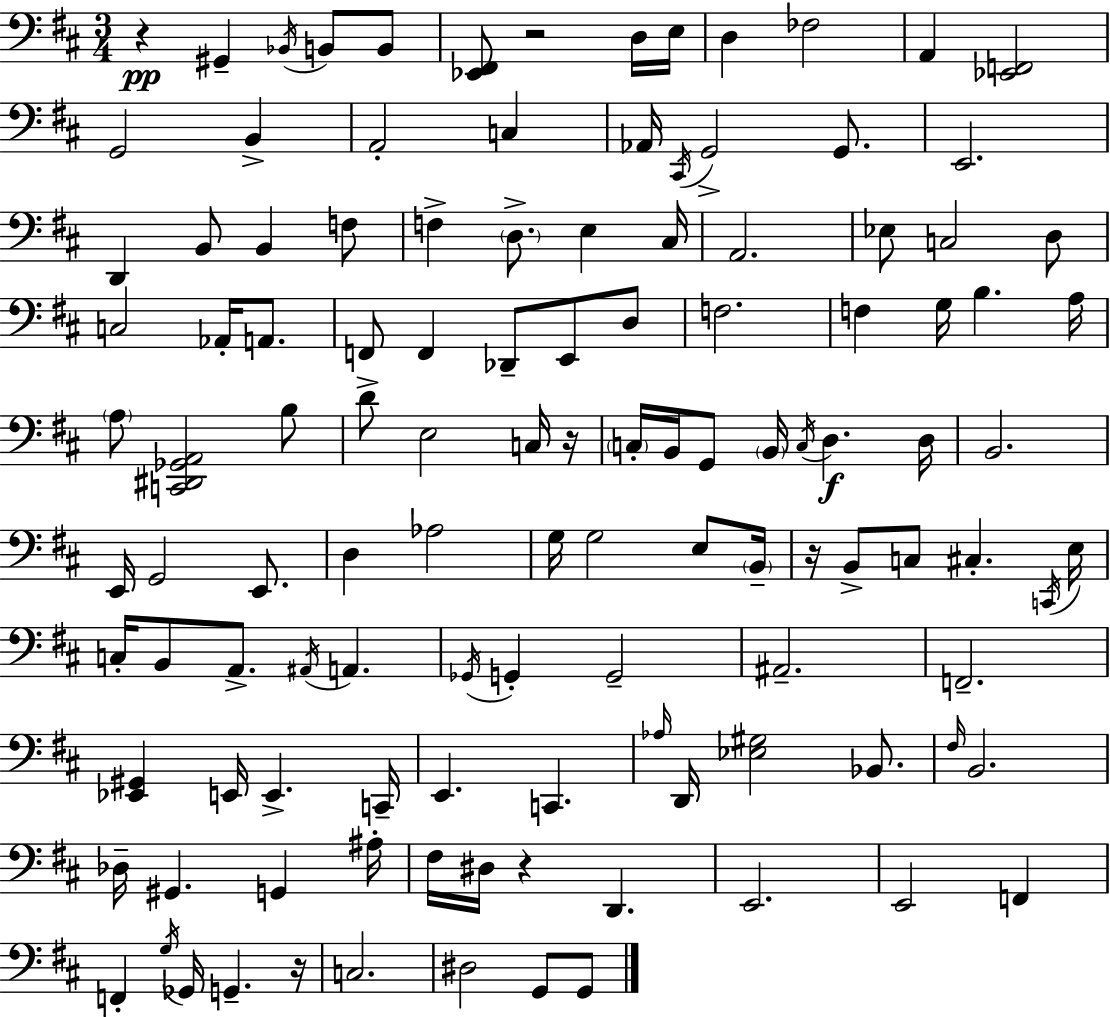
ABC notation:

X:1
T:
M:3/4
L:1/8
K:D clef=bass
!pp!z2 !tenuto!^G,,2 {/_B,,/2} =B,, =B,, | [_E,,F,,] z4 D,/2 =E,/2 | D,2 _F,4 | A,,2 [_E,,=F,,]4 |
G,,4 !accent!B,,2 | .A,,4 =C,2 | _A,,/2 {/C,,/2} !accent!G,,4 G,,3/2 | E,,6 |
D,,2 B,, B,,2 =F, | !accent!=F,2 !accent!D,3/2 E,2 C,/2 | A,,6 | _E, =C,4 D, |
=C,4 ._A,,/2 =A,,3/2 | =F,, =F,,2 !tenuto!_D,, E,, =D, | =F,6 | =F,2 G,/2 B,3 A,/2 |
A, [=C,,^D,,_G,,A,,]4 B, | !accent!D E,4 =C,/2 z/2 | .=C,/2 B,,/2 G,, B,,/2 {/=C,/2} !f!D,3 D,/2 | B,,6 |
E,,/2 G,,4 E,,3/2 | D,2 _A,4 | G,/2 G,4 E, !tenuto!B,,/2 | z/2 !accent!B,, =C, .^C,3 {/=C,,/2} E,/2 |
.=C,/2 B,, !accent!A,,3/2 {/^A,,/2} =A,,3 | {/_G,,/2} .=G,,2 !tenuto!=G,,4 | !tenuto!^A,,6 | !tenuto!=F,,6 |
[_E,,^G,,]2 =E,,/2 !accent!=E,,3 !tenuto!=C,,/2 | E,,3 =C,,3 | {_A,/2} D,,/2 [_E,^G,]4 _B,,3/2 | {F,/2} B,,6 |
!tenuto!_D,/2 ^G,,3 =G,,2 .^A,/2 | F,/2 ^D,/2 z2 =D,,3 | E,,6 | E,,4 =F,,2 |
.=F,,2 {/G,/2} _G,,/2 !tenuto!=G,,3 z/2 | =C,6 | ^D,4 G,, G,, |]